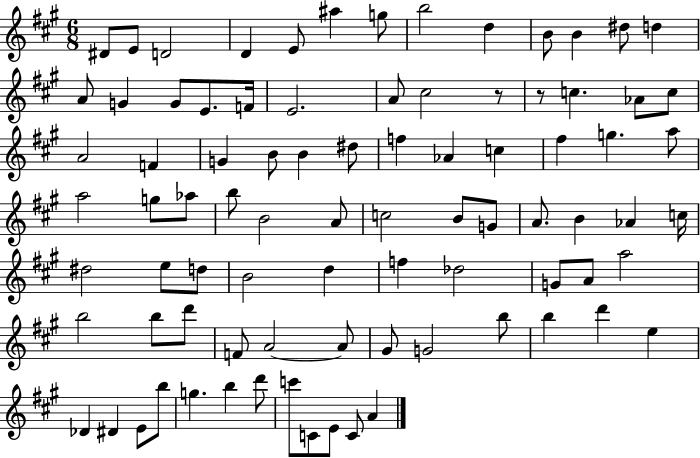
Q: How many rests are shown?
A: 2